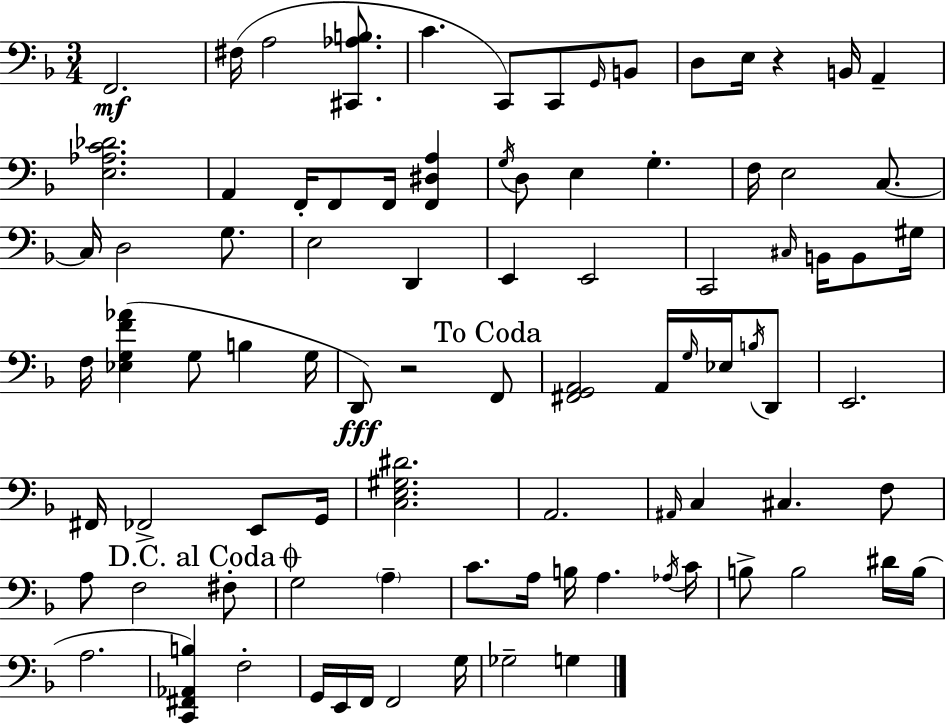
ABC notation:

X:1
T:
M:3/4
L:1/8
K:Dm clef=bass
!mf!F,,6 | (^F,/2 A,4 [^C,,_A,=B,]3/2 | C3 C,,) C,, {G,,/2} =B,, | D, E,/2 z2 =B,,/2 !tenuto!A,,2 |
[E,_A,C_D]6 | A,,2 .F,,/2 F,, F,,/2 [F,,^D,A,]2 | {/G,/2} D, E,2 .G,3 | F,/2 E,4 C,3/2- |
C,/2 D,4 G,3/2 | E,4 D,,2 | E,,2 E,,4 | C,,4 {^C,/2} =B,,/2 =B,, ^G,/2 |
F,/2 ([_E,G,F_A]2 G, =B,2 G,/2 | !fff!D,,) z4 F,, "^To Coda"| [^F,,G,,A,,]4 A,,/2 {G,/2} _E,/2 {/=B,/2} D,, | E,,6 |
^F,,/2 !accent!_F,,4 E,, G,,/2 | [C,E,^G,^D]6 | A,,6 | {^A,,/2} C,2 ^C,3 F, |
A, F,4 .^F, "^D.C. al Coda"| !coda!G,4 !tenuto!A,2 | C3/2 A,/2 =B,/2 A,3 {/_A,/2} C/2 | !accent!=B, =B,4 ^D/2 (=B,/2 |
A,6 | [C,,^F,,_A,,=B,]2) .=F,4 | G,,/2 E,,/2 F,,/2 F,,4 G,/2 | !tenuto!_G,4 =G,2 |]